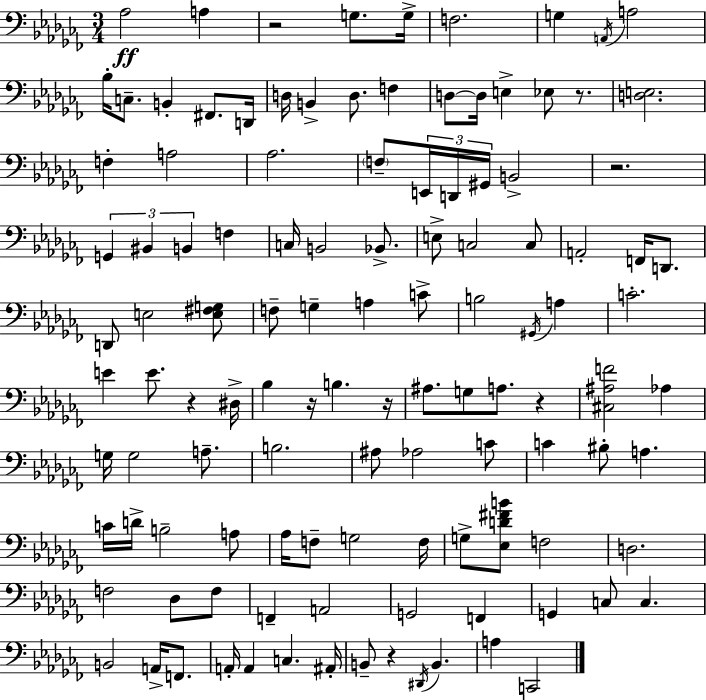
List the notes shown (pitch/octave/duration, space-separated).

Ab3/h A3/q R/h G3/e. G3/s F3/h. G3/q {A2/s} A3/h Bb3/s C3/e. B2/q F#2/e. D2/s D3/s B2/q D3/e. F3/q D3/e D3/s E3/q Eb3/e R/e. [D3,E3]/h. F3/q A3/h Ab3/h. F3/e 3(E2/s D2/s G#2/s) B2/h R/h. 3(G2/q B#2/q B2/q) F3/q C3/s B2/h Bb2/e. E3/e C3/h C3/e A2/h F2/s D2/e. D2/e E3/h [E3,F#3,G3]/e F3/e G3/q A3/q C4/e B3/h {G#2/s} A3/q C4/h. E4/q E4/e. R/q D#3/s Bb3/q R/s B3/q. R/s A#3/e. G3/e A3/e. R/q [C#3,A#3,F4]/h Ab3/q G3/s G3/h A3/e. B3/h. A#3/e Ab3/h C4/e C4/q B#3/e A3/q. C4/s D4/s B3/h A3/e Ab3/s F3/e G3/h F3/s G3/e [Eb3,D4,F#4,B4]/e F3/h D3/h. F3/h Db3/e F3/e F2/q A2/h G2/h F2/q G2/q C3/e C3/q. B2/h A2/s F2/e. A2/s A2/q C3/q. A#2/s B2/e R/q {D#2/s} B2/q. A3/q C2/h